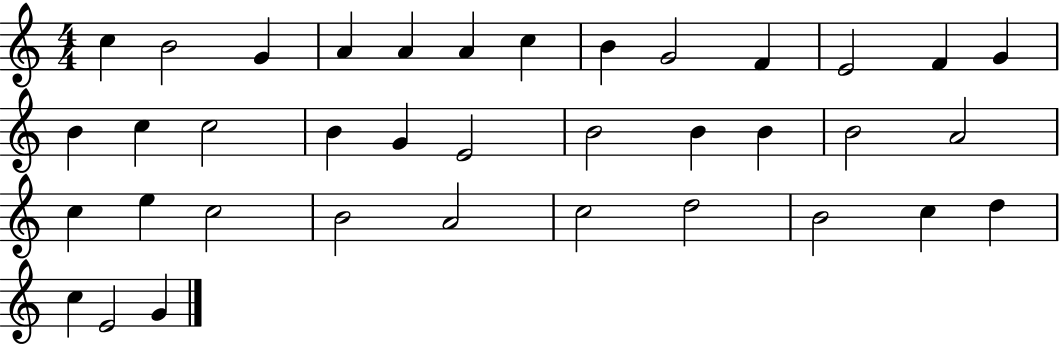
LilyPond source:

{
  \clef treble
  \numericTimeSignature
  \time 4/4
  \key c \major
  c''4 b'2 g'4 | a'4 a'4 a'4 c''4 | b'4 g'2 f'4 | e'2 f'4 g'4 | \break b'4 c''4 c''2 | b'4 g'4 e'2 | b'2 b'4 b'4 | b'2 a'2 | \break c''4 e''4 c''2 | b'2 a'2 | c''2 d''2 | b'2 c''4 d''4 | \break c''4 e'2 g'4 | \bar "|."
}